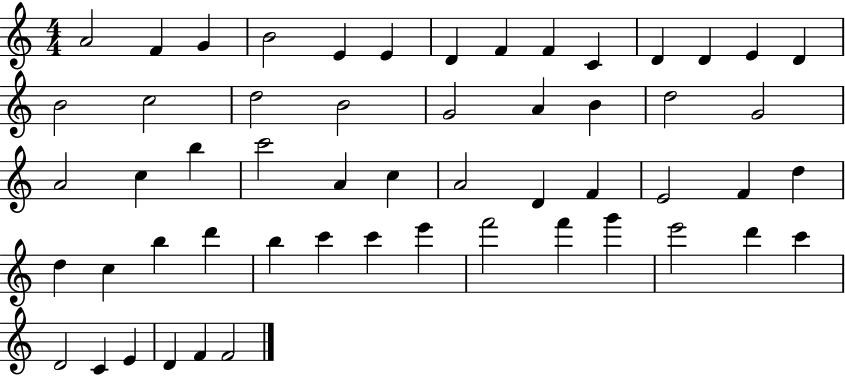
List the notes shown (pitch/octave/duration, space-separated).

A4/h F4/q G4/q B4/h E4/q E4/q D4/q F4/q F4/q C4/q D4/q D4/q E4/q D4/q B4/h C5/h D5/h B4/h G4/h A4/q B4/q D5/h G4/h A4/h C5/q B5/q C6/h A4/q C5/q A4/h D4/q F4/q E4/h F4/q D5/q D5/q C5/q B5/q D6/q B5/q C6/q C6/q E6/q F6/h F6/q G6/q E6/h D6/q C6/q D4/h C4/q E4/q D4/q F4/q F4/h